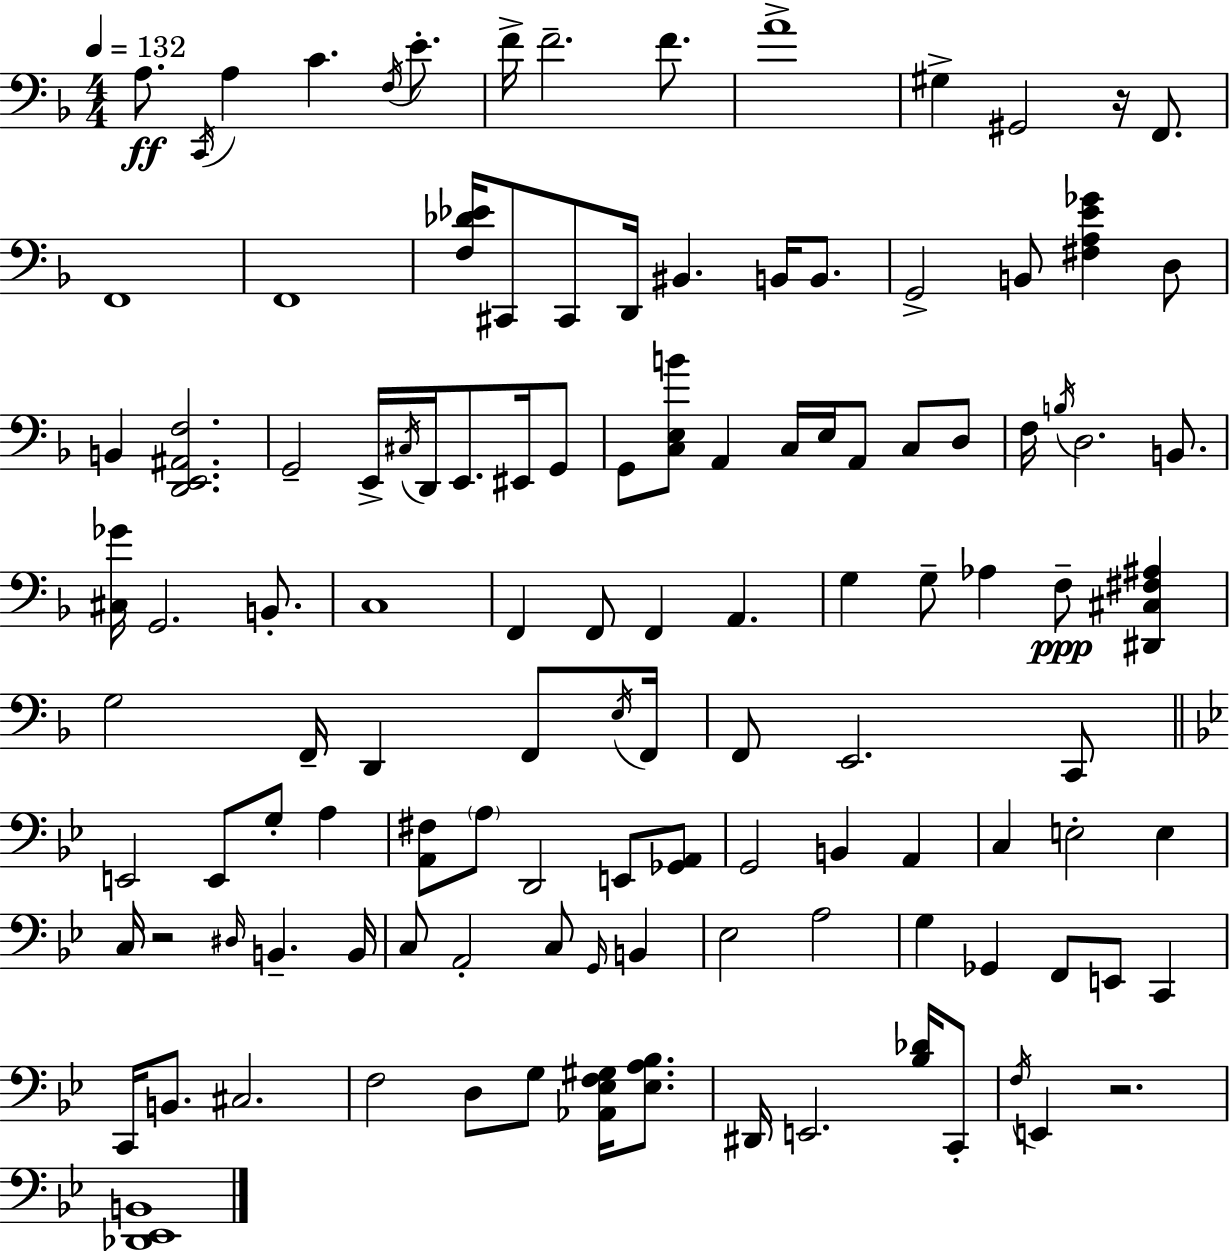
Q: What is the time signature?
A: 4/4